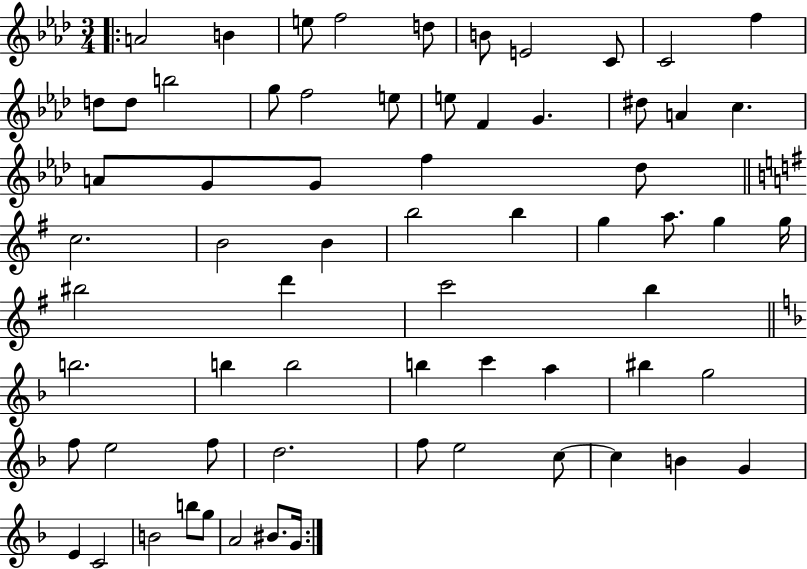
A4/h B4/q E5/e F5/h D5/e B4/e E4/h C4/e C4/h F5/q D5/e D5/e B5/h G5/e F5/h E5/e E5/e F4/q G4/q. D#5/e A4/q C5/q. A4/e G4/e G4/e F5/q Db5/e C5/h. B4/h B4/q B5/h B5/q G5/q A5/e. G5/q G5/s B#5/h D6/q C6/h B5/q B5/h. B5/q B5/h B5/q C6/q A5/q B#5/q G5/h F5/e E5/h F5/e D5/h. F5/e E5/h C5/e C5/q B4/q G4/q E4/q C4/h B4/h B5/e G5/e A4/h B#4/e. G4/s